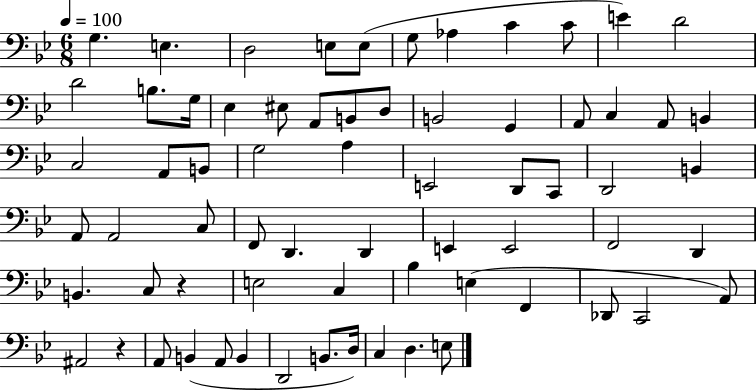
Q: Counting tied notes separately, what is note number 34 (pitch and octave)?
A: D2